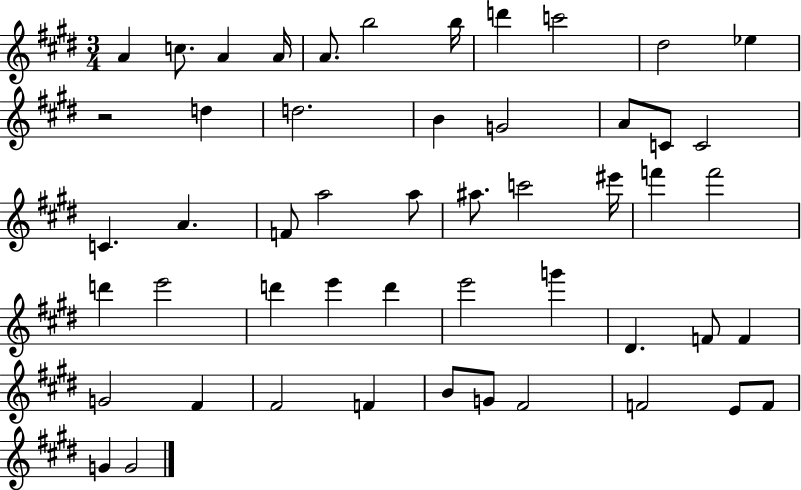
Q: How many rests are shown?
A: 1